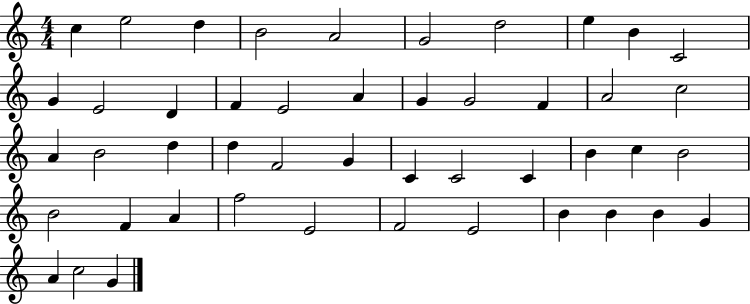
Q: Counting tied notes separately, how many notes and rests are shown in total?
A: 47